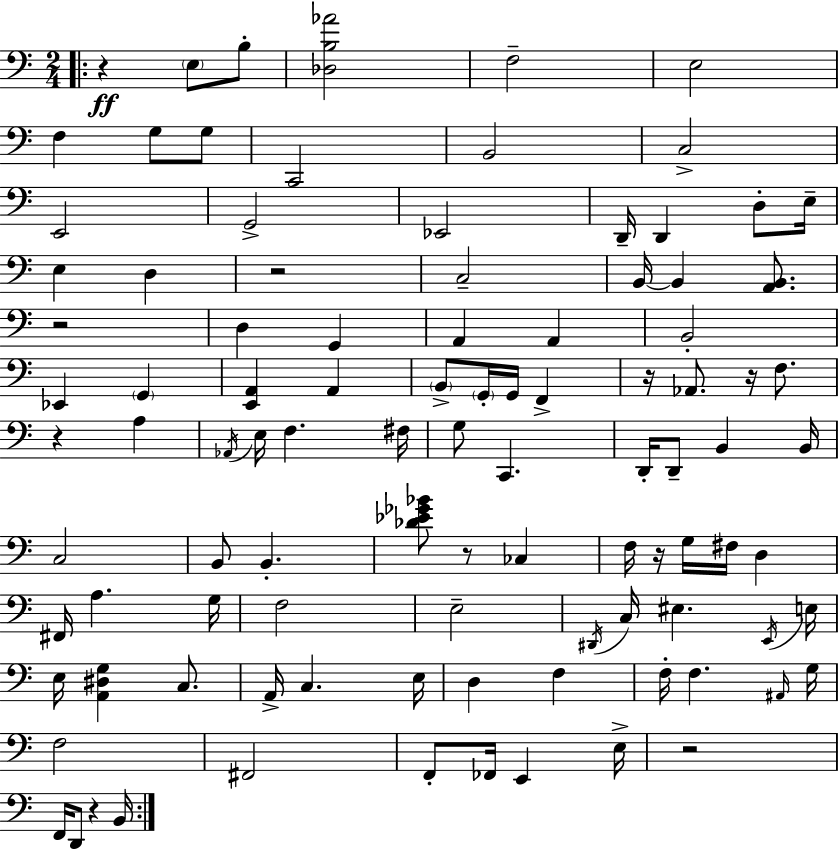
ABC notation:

X:1
T:
M:2/4
L:1/8
K:Am clef=bass
|: !ff!z2 E, .B, | [_D,B,_A]4 | !tenuto!F,4 | E,4 |
F,2 G, G, | C,,4 | B,,4 | !accent!C,4 |
E,,4 | !accent!G,,4 | _E,,4 | !tenuto!D,,/2 D,,2 .D, !tenuto!E,/2 |
E,2 D,2 | z4 | !tenuto!C,4 | B,,/2- B,,2 [A,,B,,]3/2 |
z4 | D,2 G,,2 | A,,2 A,,2 | .B,,4 |
_E,,2 G,,2 | [E,,A,,]2 A,,2 | !accent!B,, .G,,/2 G,,/2 !accent!F,,2 | z/2 _A,,3/2 z/2 F,3/2 |
z2 A,2 | {/_A,,/2} E,/2 F,3 ^F,/2 | G, C,,3 | .D,,/2 !tenuto!D,, B,,2 B,,/2 |
C,4 | B,, .B,,3 | [_D_E_G_B] z _C,2 | F,/2 z/2 G,/2 ^F,/2 D,2 |
^F,,/2 A,3 G,/2 | F,4 | !tenuto!E,4 | {/^D,,/2} C,/2 ^E,3 {/=E,,/2} =E,/2 |
E,/2 [A,,^D,G,]2 C,3/2 | !accent!A,,/2 C,3 E,/2 | D,2 F,2 | .F,/2 F,3 {^A,,/2} G,/2 |
F,4 | ^F,,4 | .F,, _F,,/2 E,,2 !accent!E,/2 | z4 |
F,,/2 D,, z2 B,,/2 :|